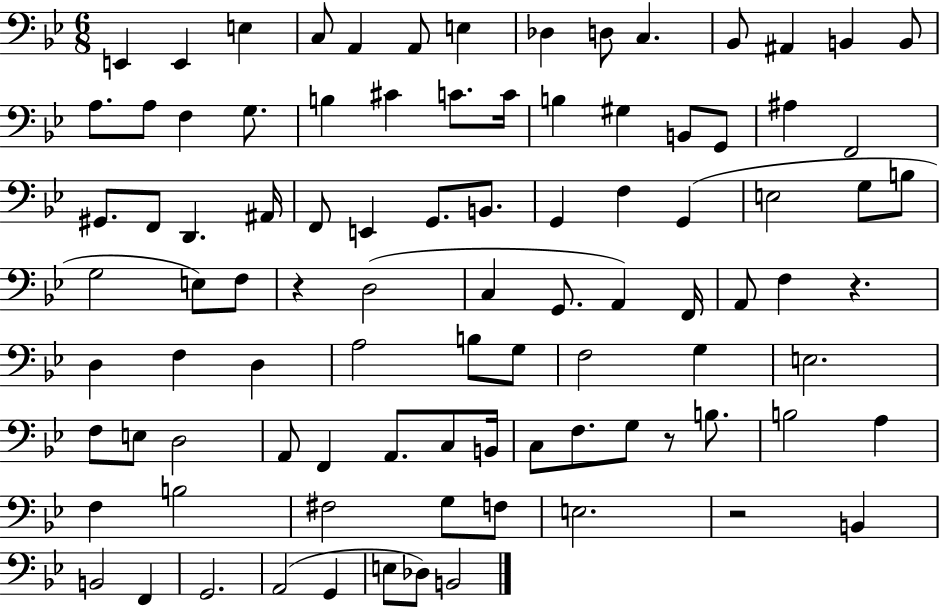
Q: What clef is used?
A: bass